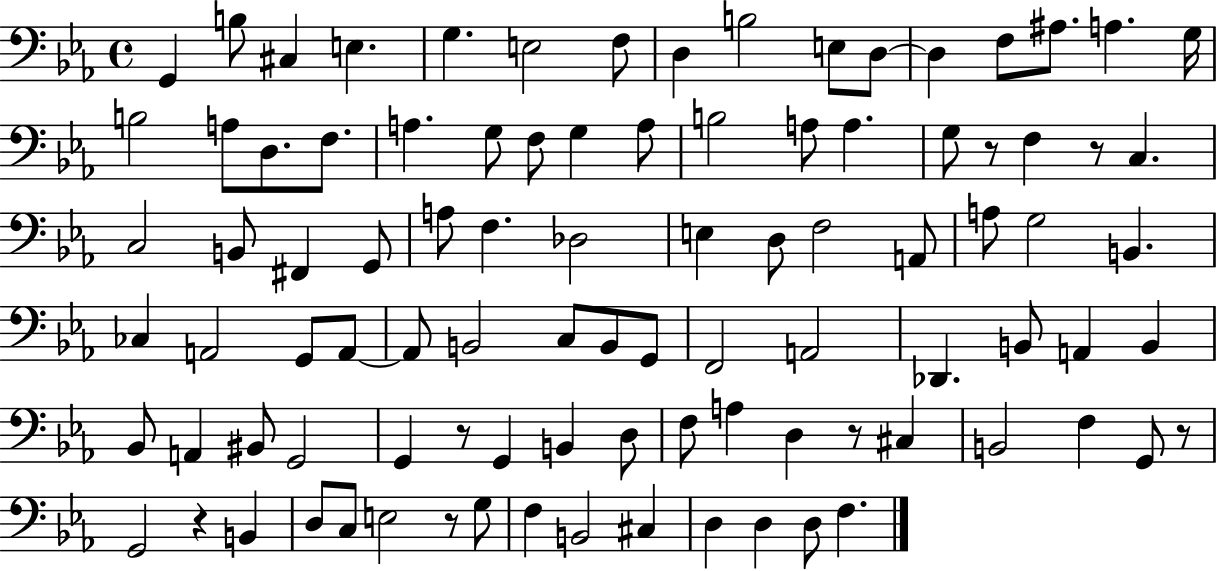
G2/q B3/e C#3/q E3/q. G3/q. E3/h F3/e D3/q B3/h E3/e D3/e D3/q F3/e A#3/e. A3/q. G3/s B3/h A3/e D3/e. F3/e. A3/q. G3/e F3/e G3/q A3/e B3/h A3/e A3/q. G3/e R/e F3/q R/e C3/q. C3/h B2/e F#2/q G2/e A3/e F3/q. Db3/h E3/q D3/e F3/h A2/e A3/e G3/h B2/q. Cb3/q A2/h G2/e A2/e A2/e B2/h C3/e B2/e G2/e F2/h A2/h Db2/q. B2/e A2/q B2/q Bb2/e A2/q B#2/e G2/h G2/q R/e G2/q B2/q D3/e F3/e A3/q D3/q R/e C#3/q B2/h F3/q G2/e R/e G2/h R/q B2/q D3/e C3/e E3/h R/e G3/e F3/q B2/h C#3/q D3/q D3/q D3/e F3/q.